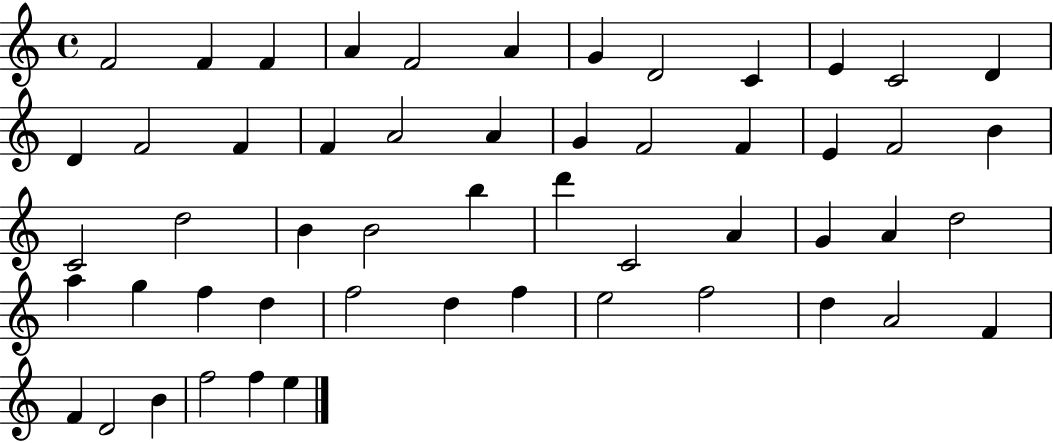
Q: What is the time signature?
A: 4/4